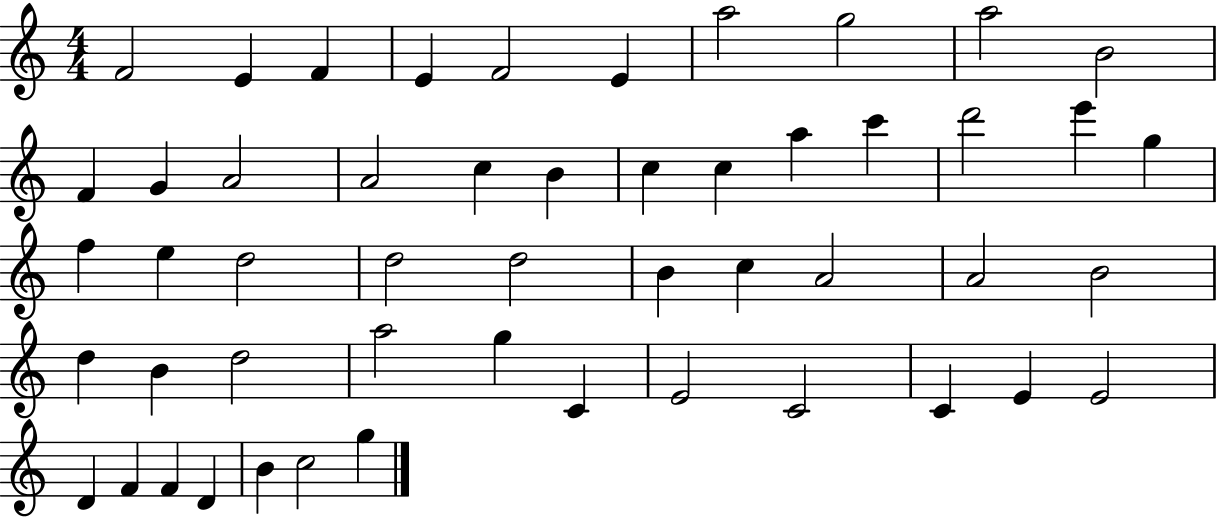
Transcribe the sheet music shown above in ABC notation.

X:1
T:
M:4/4
L:1/8
K:C
F4 E2 F2 | E2 F4 E2 | a4 g4 | a4 B4 |
F2 G2 A4 | A4 c2 B2 | c2 c2 a2 c'2 | d'4 e'2 g2 |
f2 e2 d4 | d4 d4 | B2 c2 A4 | A4 B4 |
d2 B2 d4 | a4 g2 C2 | E4 C4 | C2 E2 E4 |
D2 F2 F2 D2 | B2 c4 g2 |]